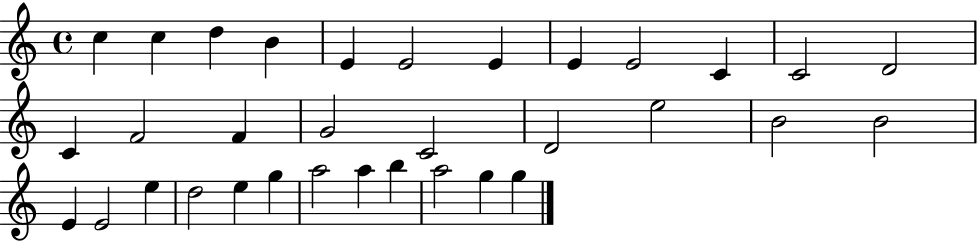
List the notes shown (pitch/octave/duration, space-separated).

C5/q C5/q D5/q B4/q E4/q E4/h E4/q E4/q E4/h C4/q C4/h D4/h C4/q F4/h F4/q G4/h C4/h D4/h E5/h B4/h B4/h E4/q E4/h E5/q D5/h E5/q G5/q A5/h A5/q B5/q A5/h G5/q G5/q